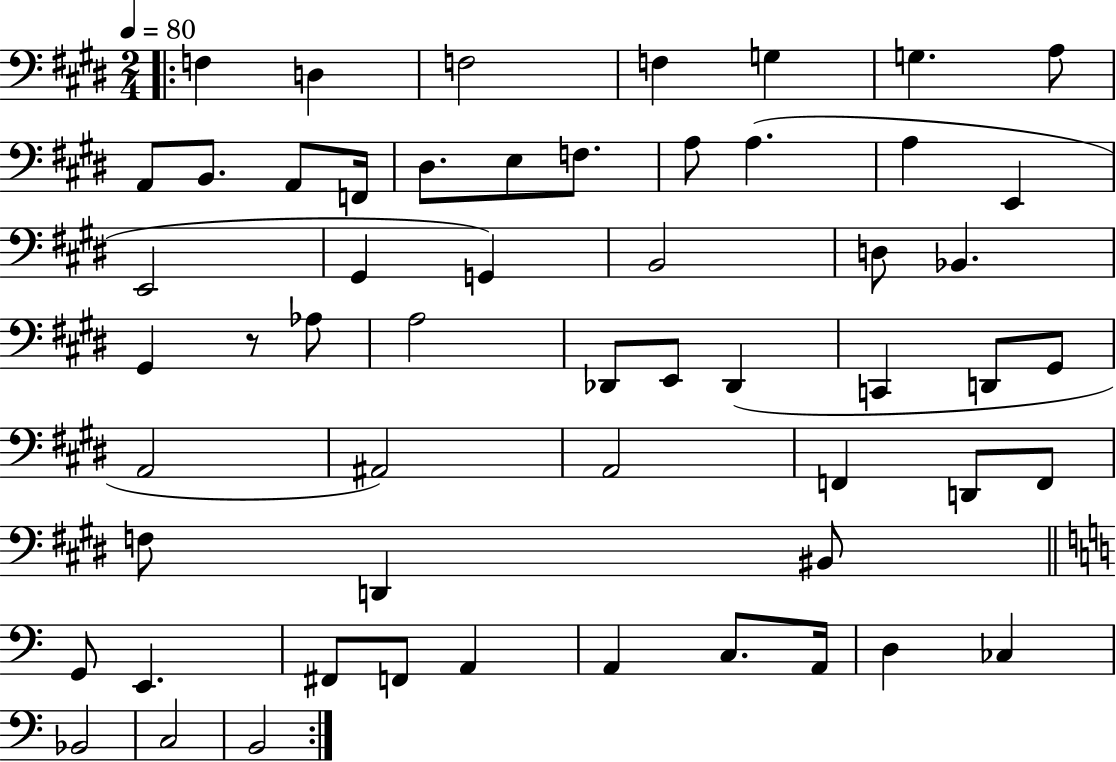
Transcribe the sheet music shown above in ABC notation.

X:1
T:
M:2/4
L:1/8
Q:1/4=80
K:E clef=bass
|: =F,2 =D,2 | =F,4 | =F,2 =G,2 | =G,3 A, |
A,, B,,3/2 A,, =F,,/2 | D,3/2 E, =F,3/2 | A, (A,3 | A,2 E,,2 |
E,,4 | G,,2 =G,,2) | B,,4 | =D, _B,,3 |
G,,2 z _A, | A,4 | _D,, E,, (_D,,2 | =C,,2 =D,, G,, |
A,,4 | ^A,,4) | A,,4 | =F,,2 =D,, =F,, |
=F, =D,,2 ^B,, ||
K:C clef=bass
G,, E,,3 | ^F,, =F,, A,,2 | A,,2 C,3/2 A,,/2 | D,2 _C,2 |
_B,,4 | C,4 | B,,4 :|